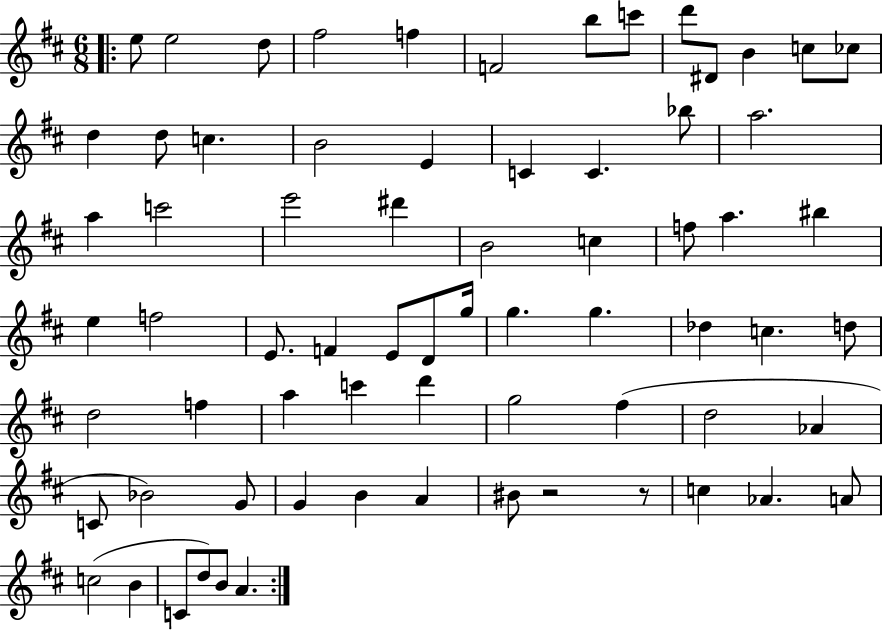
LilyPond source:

{
  \clef treble
  \numericTimeSignature
  \time 6/8
  \key d \major
  \repeat volta 2 { \bar ".|:" e''8 e''2 d''8 | fis''2 f''4 | f'2 b''8 c'''8 | d'''8 dis'8 b'4 c''8 ces''8 | \break d''4 d''8 c''4. | b'2 e'4 | c'4 c'4. bes''8 | a''2. | \break a''4 c'''2 | e'''2 dis'''4 | b'2 c''4 | f''8 a''4. bis''4 | \break e''4 f''2 | e'8. f'4 e'8 d'8 g''16 | g''4. g''4. | des''4 c''4. d''8 | \break d''2 f''4 | a''4 c'''4 d'''4 | g''2 fis''4( | d''2 aes'4 | \break c'8 bes'2) g'8 | g'4 b'4 a'4 | bis'8 r2 r8 | c''4 aes'4. a'8 | \break c''2( b'4 | c'8 d''8) b'8 a'4. | }
}